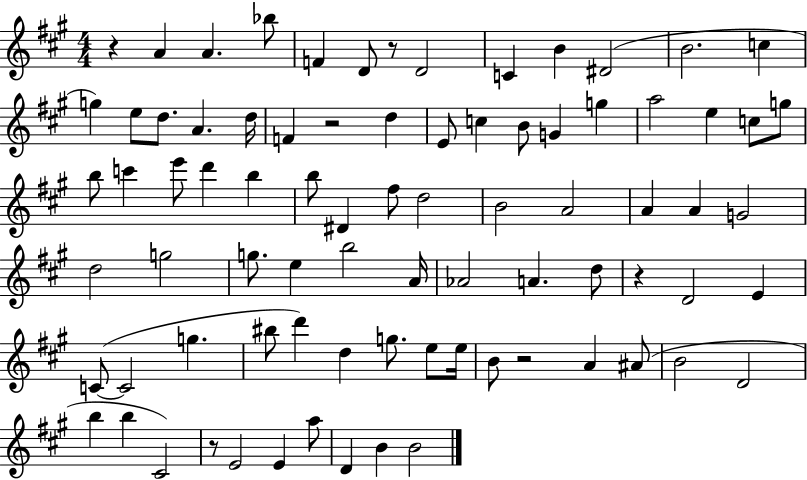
R/q A4/q A4/q. Bb5/e F4/q D4/e R/e D4/h C4/q B4/q D#4/h B4/h. C5/q G5/q E5/e D5/e. A4/q. D5/s F4/q R/h D5/q E4/e C5/q B4/e G4/q G5/q A5/h E5/q C5/e G5/e B5/e C6/q E6/e D6/q B5/q B5/e D#4/q F#5/e D5/h B4/h A4/h A4/q A4/q G4/h D5/h G5/h G5/e. E5/q B5/h A4/s Ab4/h A4/q. D5/e R/q D4/h E4/q C4/e C4/h G5/q. B#5/e D6/q D5/q G5/e. E5/e E5/s B4/e R/h A4/q A#4/e B4/h D4/h B5/q B5/q C#4/h R/e E4/h E4/q A5/e D4/q B4/q B4/h